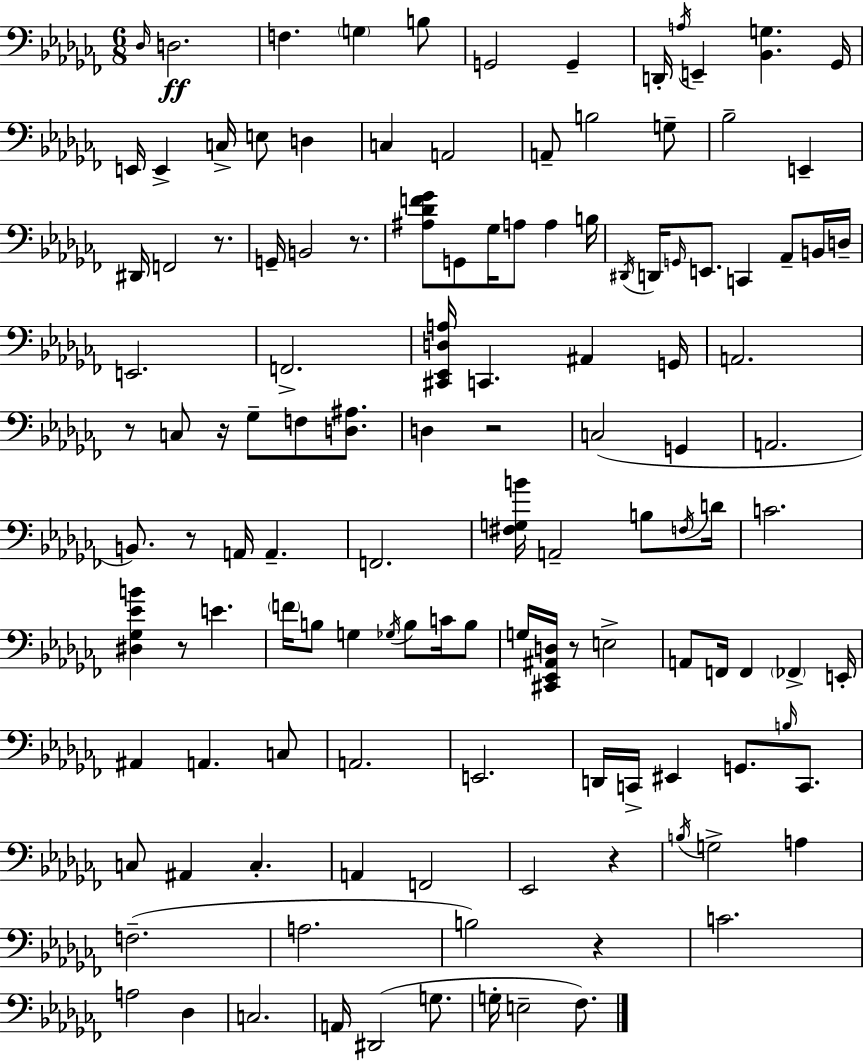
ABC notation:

X:1
T:
M:6/8
L:1/8
K:Abm clef=bass
{D,/2} !ff!=D,6 | =F,3 =G,2 =B, | =G,,4 !tenuto!=G,,2 | .=D,,/2 {/=A,/2} !tenuto!=E,,2 [B,,=G,]3 _G,,/2 |
=E,,/2 !accent!=E,,2 !accent!=C,/2 =E, =D,2 | =C,2 =A,,4 | !tenuto!=A,, =B,4 !tenuto!=G, | !tenuto!B,4 !tenuto!=E,,2 |
^D,,/2 =F,,4 z3/2 | !tenuto!=G,,/2 =B,,4 z3/2 | [^A,D=FG] =G,, _G,/2 =A, =A,2 =B,/2 | {/^D,,/2} =D,,/2 {=G,,/2} =E,,3/2 =C,,2 !tenuto!A,, =B,,/2 !tenuto!=D,/2 |
=E,,6 | !accent!=F,,6 | [^C,,E,,=D,=A,]/2 =C,,3 ^A,,2 =G,,/2 | =A,,6 |
z =C, z/2 !tenuto!G, =F, [=D,^A,]3/2 | =D,2 z4 | (=C,4 =G,,2 | =A,,6 |
=B,,3/2) z =A,,/2 !tenuto!=A,,3 | =F,,6 | [^F,=G,=B]/2 !tenuto!=A,,4 =B, {/=F,/2} =D/2 | =C6 |
[^D,G,E=B]2 z =E3 | =F/2 =B, =G,2 {/_G,/2} =B, =C/2 =B, | =G,/2 [^C,,E,,^A,,=D,]/2 z !accent!=E,4 | =A,, =F,,/2 =F,,2 !accent!_F,,2 .=E,,/2 |
^A,,2 =A,,3 =C, | =A,,6 | =E,,6 | =D,,/2 !accent!=C,,/2 ^E,,2 =G,,3/2 {=B,/2} =C,,3/2 |
=C, ^A,,2 .=C,3 | =A,,2 =F,,4 | E,,4 z2 | {/=B,/2} !accent!=G,4 =A,2 |
(!tenuto!=F,6 | =A,6 | =B,4) z2 | =C6 |
=A,4 D,2 | =C,6 | =A,,/2 (^D,,4 =G,3/2 | .=G,/2 !tenuto!=E,4 F,3/2) |]